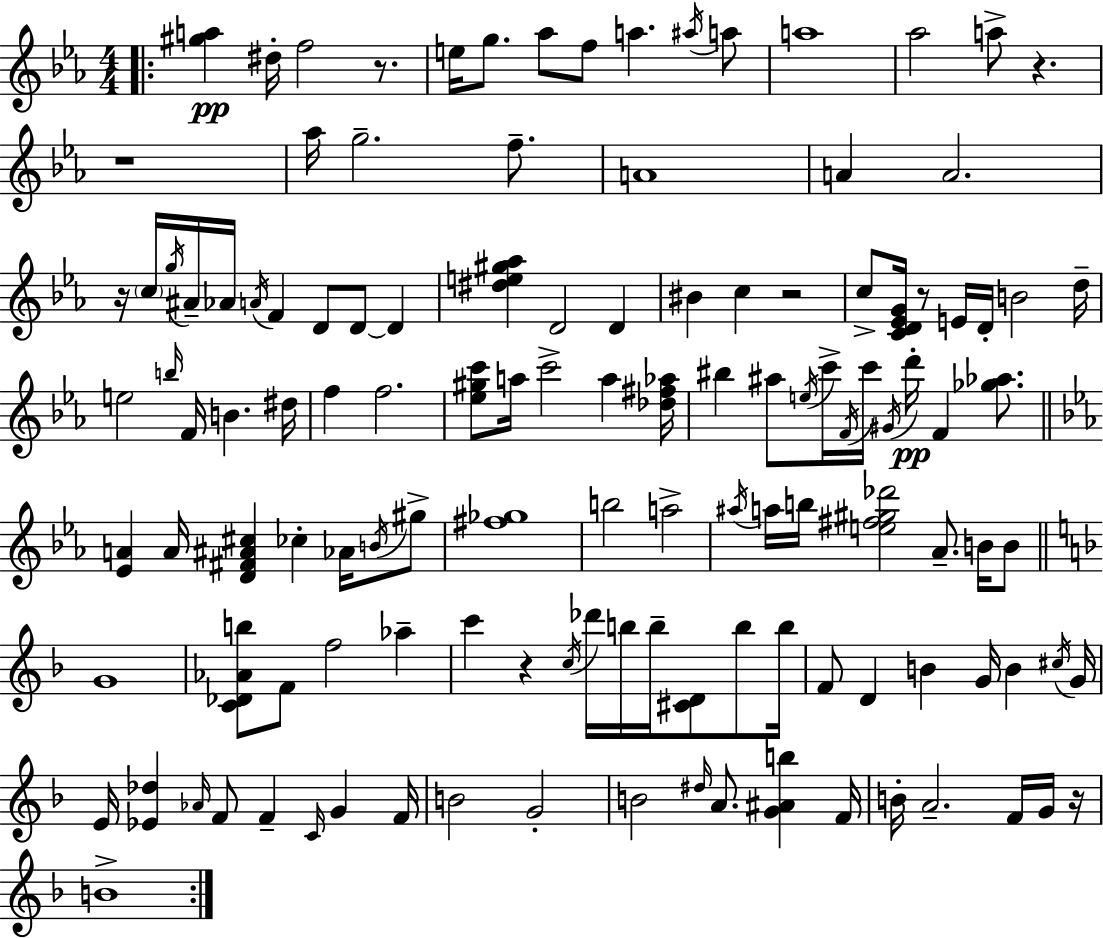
X:1
T:
M:4/4
L:1/8
K:Cm
|: !pp![^g=a]2 .^d/2 f4 z3/2 | =e/2 g3/2 a f =a3 {/^a/2} =a | =a8 | a4 !accent!=a z3 |
z8 | a/2 !tenuto!g6 !tenuto!f3/2 | =A8 | =A2 =A6 |
z/2 c/2 {/g/2} !tenuto!^A/2 _A/2 {/=A/2} F2 D D- D2 | [^d=e^ga]2 =D4 =D2 | ^B2 c2 z4 | !accent!c [CDEG]/2 z =E/2 .D/2 =B4 !tenuto!d/2 |
=e4 {=b/2} F/2 =B3 ^d/2 | f2 f6 | [e^gc'] =a/2 !accent!c'4 =a2 [_d^f_a]/2 | ^b2 ^a {/=e/2} !accent!c'/2 {/F/2} c'/2 {/^G/2} !pp!.d'/2 F2 [_g_a]3/2 ||
K:Eb
[E=A]2 =A/2 [D^F^A^c]2 ._c2 _A/2 {/=B/2} !accent!^g | [^f_g]8 | =b4 !accent!=a4 | {/^a/2} =a/2 =b/2 [=e^f^g_d']4 !tenuto!_A3/2 =B/2 =B ||
K:Dm
G8 | [C_D_A=b] F f4 !tenuto!_a2 | c'2 z2 {/c/2} _d'/2 =b/2 !tenuto!=b/2 [^C=D] =b =b/2 | F D2 =B2 G/2 =B2 {/^c/2} G/2 |
E/2 [_E_d]2 {_A/2} F !tenuto!F2 {C/2} G2 F/2 | =B4 .G4 | =B4 {^d/2} A3/2 [G^A=b]2 F/2 | .=B/2 !tenuto!A6 F/2 G/2 z/2 |
!accent!=B8 :|